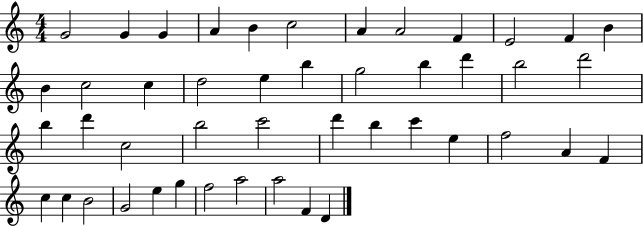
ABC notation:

X:1
T:
M:4/4
L:1/8
K:C
G4 G2 G2 | A2 B2 c4 | A2 A4 F2 | E4 F2 B2 |
B2 c4 c2 | d4 e2 b2 | g4 b2 d'2 | b4 d'4 |
b2 d'2 c4 | b4 c'4 | d'2 b2 c'2 e2 | f4 A2 F2 |
c2 c2 B4 | G4 e2 g2 | f4 a4 | a4 F2 D2 |]